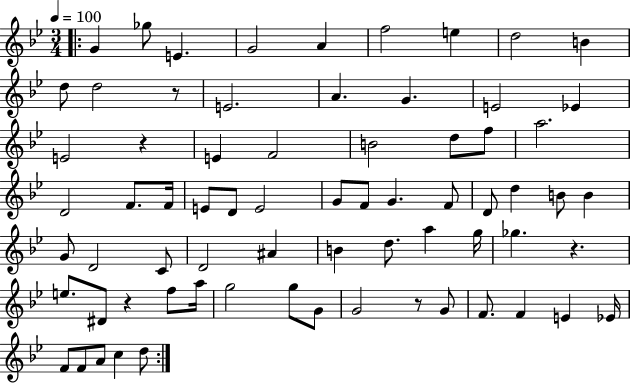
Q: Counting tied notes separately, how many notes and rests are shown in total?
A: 70